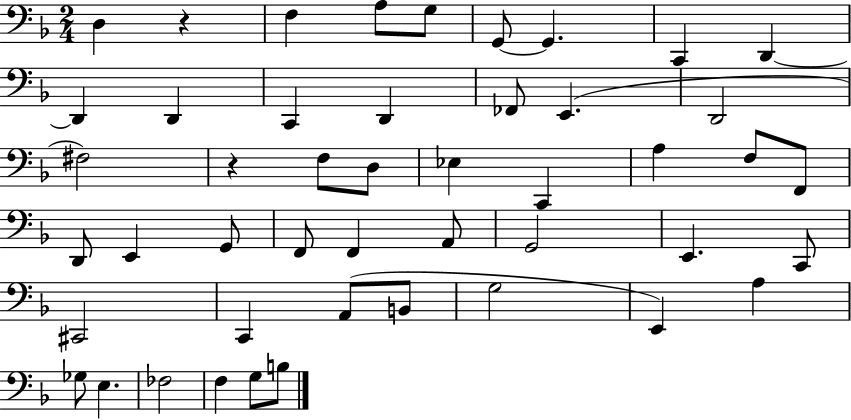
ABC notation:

X:1
T:
M:2/4
L:1/8
K:F clef=bass
D,2 z2 | F,2 A, G, | G,,- G,,3 | C,,2 D,,2- |
D,,2 D,,2 | C,,2 D,,2 | _F,, (E,,3 | D,,4 |
^F,4) | z2 F, D, | _E,2 C,,2 | A,2 F, F,, |
D,, E,,2 G,, | F,, F,,2 A,, | G,,4 | E,,3 C,, |
^C,,4 | C,,2 (A,, =B,, | G,4 | E,,2) A,2 |
_G, E,3 | _F,4 | F,2 G, =B, |]